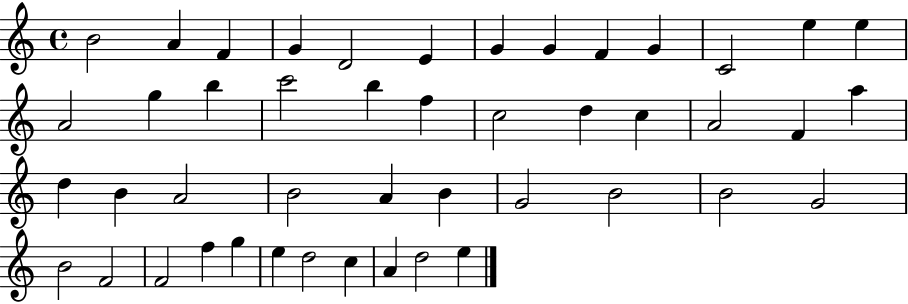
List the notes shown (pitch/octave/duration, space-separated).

B4/h A4/q F4/q G4/q D4/h E4/q G4/q G4/q F4/q G4/q C4/h E5/q E5/q A4/h G5/q B5/q C6/h B5/q F5/q C5/h D5/q C5/q A4/h F4/q A5/q D5/q B4/q A4/h B4/h A4/q B4/q G4/h B4/h B4/h G4/h B4/h F4/h F4/h F5/q G5/q E5/q D5/h C5/q A4/q D5/h E5/q